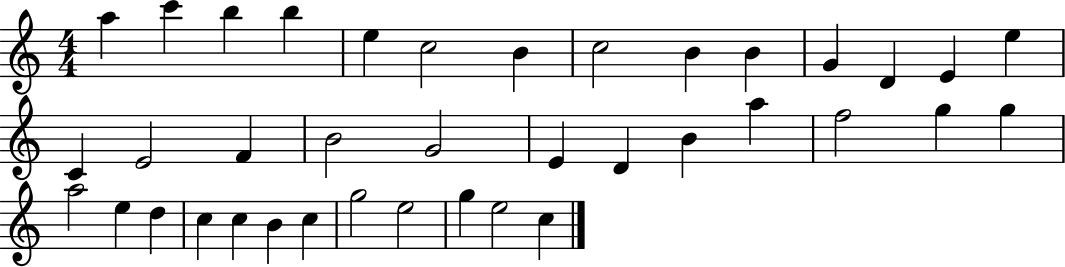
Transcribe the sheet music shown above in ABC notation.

X:1
T:
M:4/4
L:1/8
K:C
a2 c'2 b2 b2 | e2 c4 B2 | c4 B2 B2 | G2 D2 E2 e2 |
C2 E4 F2 | B4 G4 | E2 D2 B2 a2 | f4 g2 g2 |
a4 e2 d2 | c2 c2 B2 c2 | g4 e4 | g2 e4 c2 |]